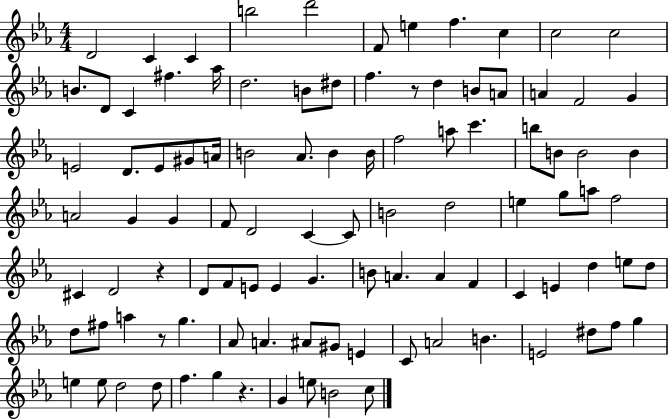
D4/h C4/q C4/q B5/h D6/h F4/e E5/q F5/q. C5/q C5/h C5/h B4/e. D4/e C4/q F#5/q. Ab5/s D5/h. B4/e D#5/e F5/q. R/e D5/q B4/e A4/e A4/q F4/h G4/q E4/h D4/e. E4/e G#4/e A4/s B4/h Ab4/e. B4/q B4/s F5/h A5/e C6/q. B5/e B4/e B4/h B4/q A4/h G4/q G4/q F4/e D4/h C4/q C4/e B4/h D5/h E5/q G5/e A5/e F5/h C#4/q D4/h R/q D4/e F4/e E4/e E4/q G4/q. B4/e A4/q. A4/q F4/q C4/q E4/q D5/q E5/e D5/e D5/e F#5/e A5/q R/e G5/q. Ab4/e A4/q. A#4/e G#4/e E4/q C4/e A4/h B4/q. E4/h D#5/e F5/e G5/q E5/q E5/e D5/h D5/e F5/q. G5/q R/q. G4/q E5/e B4/h C5/e